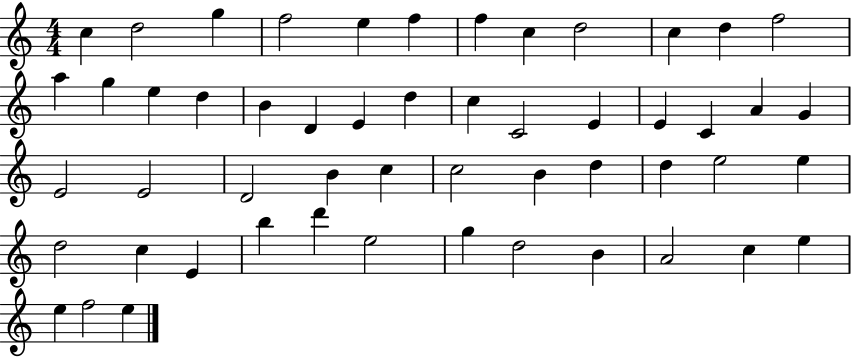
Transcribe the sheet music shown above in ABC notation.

X:1
T:
M:4/4
L:1/8
K:C
c2 d4 g2 | f4 e2 f2 | f2 c2 d4 | c2 d2 f4 |
a2 g2 e2 d2 | B2 D2 E2 d2 | c2 C4 E2 | E2 C2 A2 G2 |
E4 E4 | D4 B2 c2 | c4 B2 d2 | d2 e4 e2 |
d4 c2 E2 | b2 d'2 e4 | g2 d4 B2 | A4 c2 e2 |
e2 f4 e2 |]